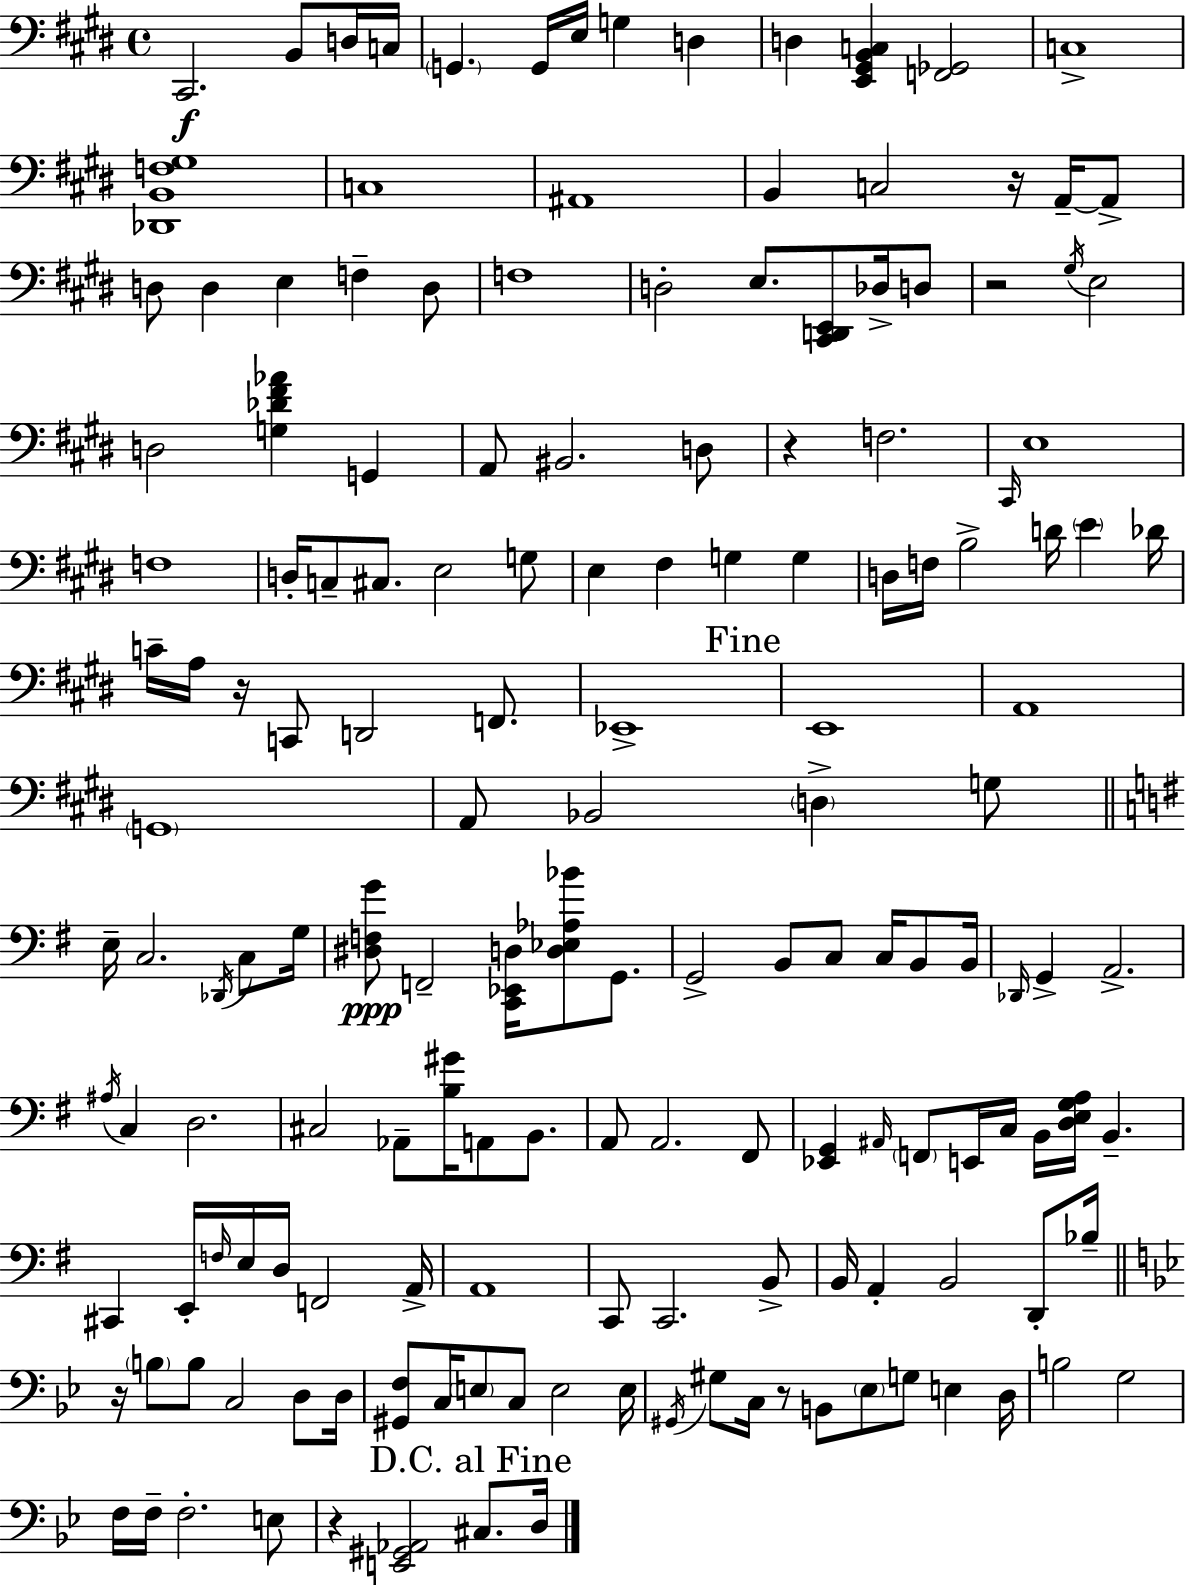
C#2/h. B2/e D3/s C3/s G2/q. G2/s E3/s G3/q D3/q D3/q [E2,G#2,B2,C3]/q [F2,Gb2]/h C3/w [Db2,B2,F3,G#3]/w C3/w A#2/w B2/q C3/h R/s A2/s A2/e D3/e D3/q E3/q F3/q D3/e F3/w D3/h E3/e. [C#2,D2,E2]/e Db3/s D3/e R/h {G#3/s} E3/h D3/h [G3,Db4,F#4,Ab4]/q G2/q A2/e B#2/h. D3/e R/q F3/h. {C#2/s} E3/w F3/w D3/s C3/e C#3/e. E3/h G3/e E3/q F#3/q G3/q G3/q D3/s F3/s B3/h D4/s E4/q Db4/s C4/s A3/s R/s C2/e D2/h F2/e. Eb2/w E2/w A2/w G2/w A2/e Bb2/h D3/q G3/e E3/s C3/h. {Db2/s} C3/e G3/s [D#3,F3,G4]/e F2/h [C2,Eb2,D3]/s [D3,Eb3,Ab3,Bb4]/e G2/e. G2/h B2/e C3/e C3/s B2/e B2/s {Db2/s} G2/q A2/h. {A#3/s} C3/q D3/h. C#3/h Ab2/e [B3,G#4]/s A2/e B2/e. A2/e A2/h. F#2/e [Eb2,G2]/q {A#2/s} F2/e E2/s C3/s B2/s [D3,E3,G3,A3]/s B2/q. C#2/q E2/s {F3/s} E3/s D3/s F2/h A2/s A2/w C2/e C2/h. B2/e B2/s A2/q B2/h D2/e Bb3/s R/s B3/e B3/e C3/h D3/e D3/s [G#2,F3]/e C3/s E3/e C3/e E3/h E3/s {G#2/s} G#3/e C3/s R/e B2/e Eb3/e G3/e E3/q D3/s B3/h G3/h F3/s F3/s F3/h. E3/e R/q [E2,G#2,Ab2]/h C#3/e. D3/s